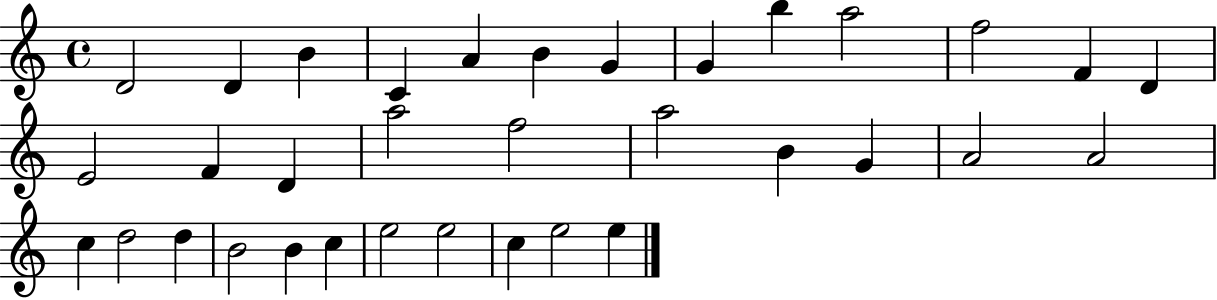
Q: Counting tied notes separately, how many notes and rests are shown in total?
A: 34